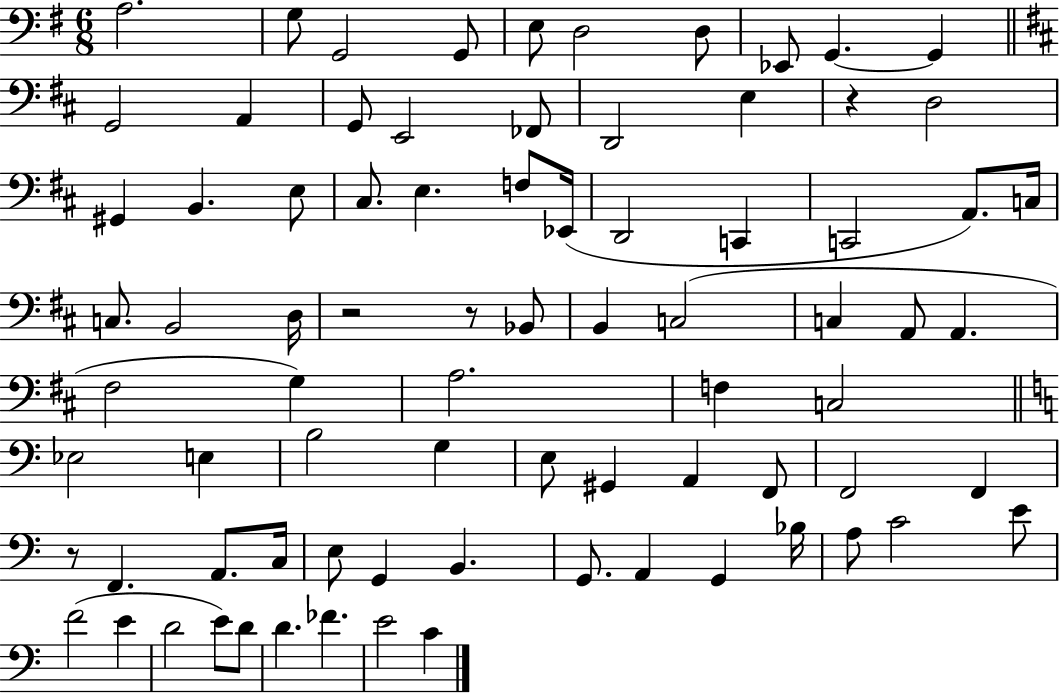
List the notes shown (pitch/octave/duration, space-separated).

A3/h. G3/e G2/h G2/e E3/e D3/h D3/e Eb2/e G2/q. G2/q G2/h A2/q G2/e E2/h Fb2/e D2/h E3/q R/q D3/h G#2/q B2/q. E3/e C#3/e. E3/q. F3/e Eb2/s D2/h C2/q C2/h A2/e. C3/s C3/e. B2/h D3/s R/h R/e Bb2/e B2/q C3/h C3/q A2/e A2/q. F#3/h G3/q A3/h. F3/q C3/h Eb3/h E3/q B3/h G3/q E3/e G#2/q A2/q F2/e F2/h F2/q R/e F2/q. A2/e. C3/s E3/e G2/q B2/q. G2/e. A2/q G2/q Bb3/s A3/e C4/h E4/e F4/h E4/q D4/h E4/e D4/e D4/q. Fb4/q. E4/h C4/q